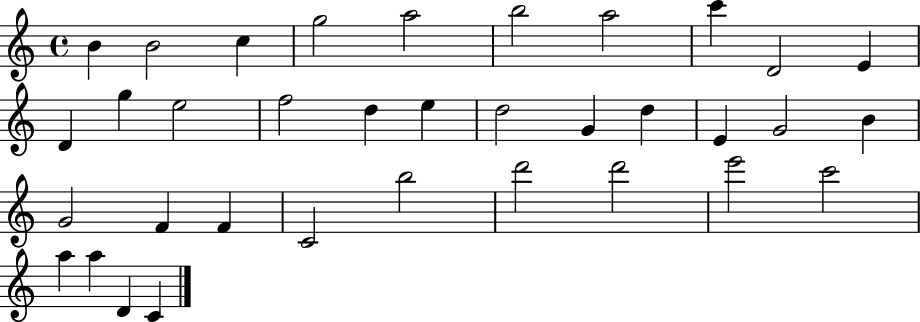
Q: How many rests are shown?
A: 0